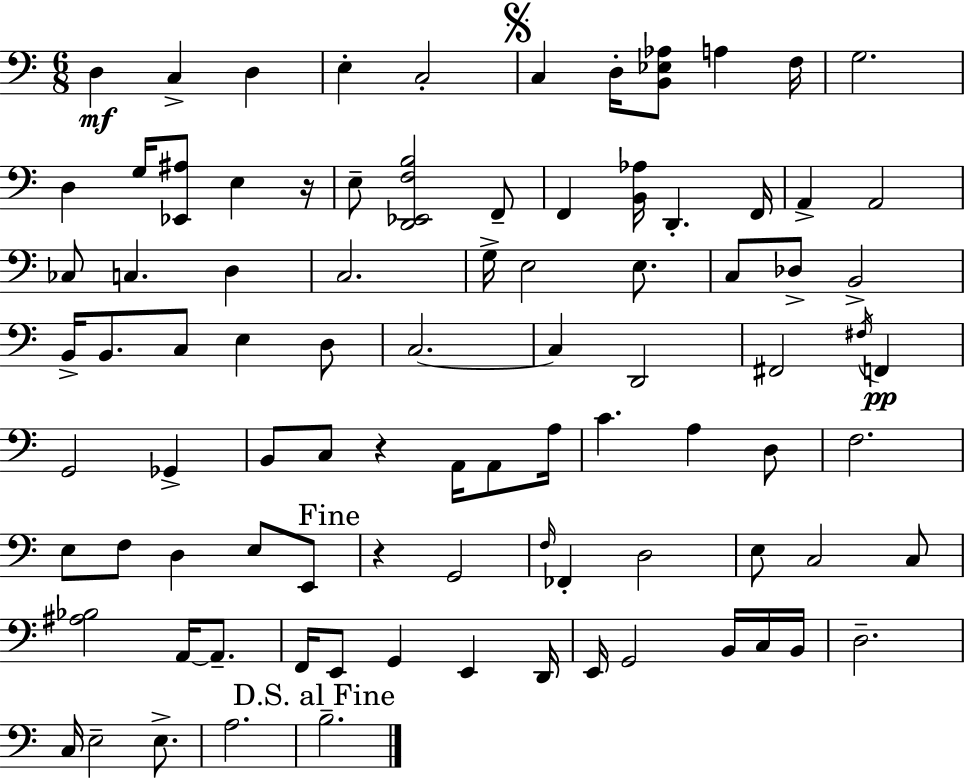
D3/q C3/q D3/q E3/q C3/h C3/q D3/s [B2,Eb3,Ab3]/e A3/q F3/s G3/h. D3/q G3/s [Eb2,A#3]/e E3/q R/s E3/e [D2,Eb2,F3,B3]/h F2/e F2/q [B2,Ab3]/s D2/q. F2/s A2/q A2/h Cb3/e C3/q. D3/q C3/h. G3/s E3/h E3/e. C3/e Db3/e B2/h B2/s B2/e. C3/e E3/q D3/e C3/h. C3/q D2/h F#2/h {F#3/s} F2/q G2/h Gb2/q B2/e C3/e R/q A2/s A2/e A3/s C4/q. A3/q D3/e F3/h. E3/e F3/e D3/q E3/e E2/e R/q G2/h {F3/s} Fb2/q D3/h E3/e C3/h C3/e [A#3,Bb3]/h A2/s A2/e. F2/s E2/e G2/q E2/q D2/s E2/s G2/h B2/s C3/s B2/s D3/h. C3/s E3/h E3/e. A3/h. B3/h.